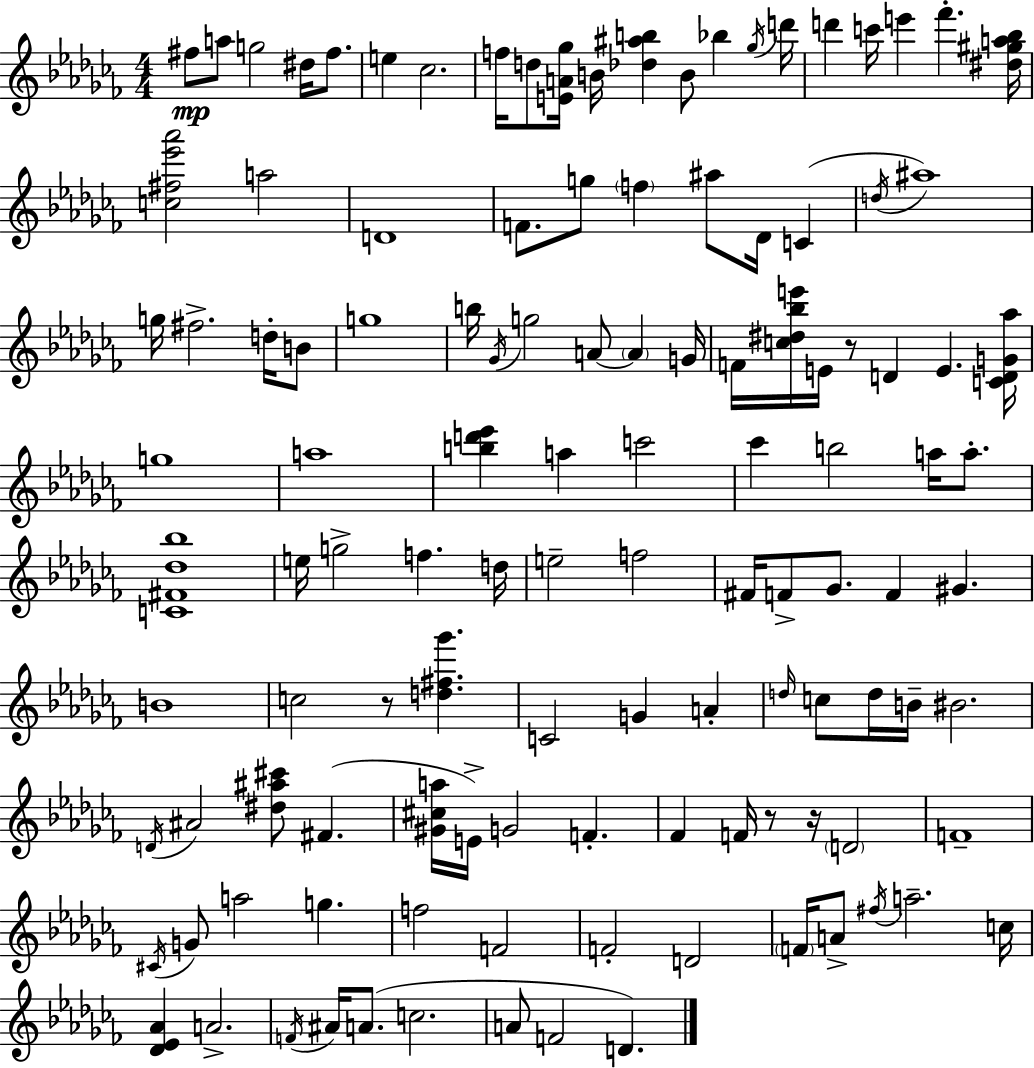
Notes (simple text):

F#5/e A5/e G5/h D#5/s F#5/e. E5/q Cb5/h. F5/s D5/e [E4,A4,Gb5]/s B4/s [Db5,A#5,B5]/q B4/e Bb5/q {Gb5/s} D6/s D6/q C6/s E6/q Fb6/q. [D#5,G#5,A5,Bb5]/s [C5,F#5,Eb6,Ab6]/h A5/h D4/w F4/e. G5/e F5/q A#5/e Db4/s C4/q {D5/s} A#5/w G5/s F#5/h. D5/s B4/e G5/w B5/s {Gb4/s} G5/h A4/e A4/q G4/s F4/s [C5,D#5,Bb5,E6]/s E4/s R/e D4/q E4/q. [C4,D4,G4,Ab5]/s G5/w A5/w [B5,D6,Eb6]/q A5/q C6/h Cb6/q B5/h A5/s A5/e. [C4,F#4,Db5,Bb5]/w E5/s G5/h F5/q. D5/s E5/h F5/h F#4/s F4/e Gb4/e. F4/q G#4/q. B4/w C5/h R/e [D5,F#5,Gb6]/q. C4/h G4/q A4/q {D5/s} C5/e D5/s B4/s B#4/h. {D4/s} A#4/h [D#5,A#5,C#6]/e F#4/q. [G#4,C#5,A5]/s E4/s G4/h F4/q. Fb4/q F4/s R/e R/s D4/h F4/w {C#4/s} G4/e A5/h G5/q. F5/h F4/h F4/h D4/h F4/s A4/e {F#5/s} A5/h. C5/s [Db4,Eb4,Ab4]/q A4/h. {F4/s} A#4/s A4/e. C5/h. A4/e F4/h D4/q.